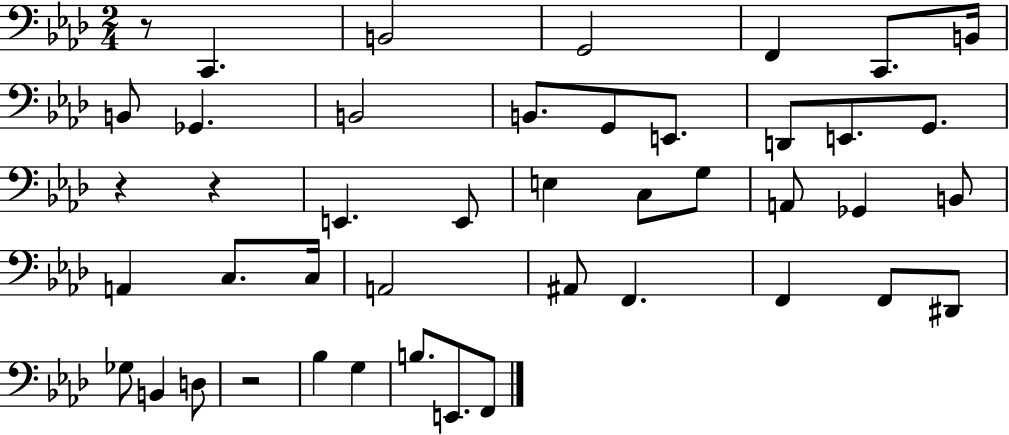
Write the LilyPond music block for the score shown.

{
  \clef bass
  \numericTimeSignature
  \time 2/4
  \key aes \major
  r8 c,4. | b,2 | g,2 | f,4 c,8. b,16 | \break b,8 ges,4. | b,2 | b,8. g,8 e,8. | d,8 e,8. g,8. | \break r4 r4 | e,4. e,8 | e4 c8 g8 | a,8 ges,4 b,8 | \break a,4 c8. c16 | a,2 | ais,8 f,4. | f,4 f,8 dis,8 | \break ges8 b,4 d8 | r2 | bes4 g4 | b8. e,8. f,8 | \break \bar "|."
}